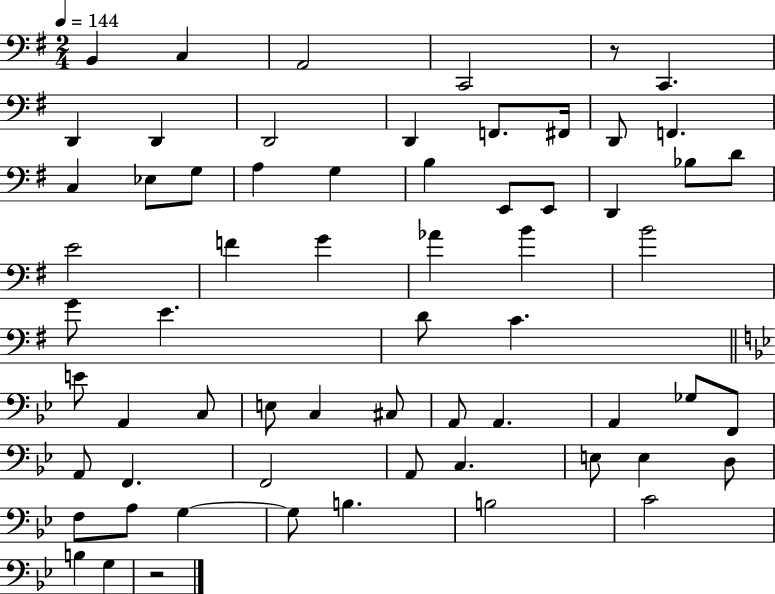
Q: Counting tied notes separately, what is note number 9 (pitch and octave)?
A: D2